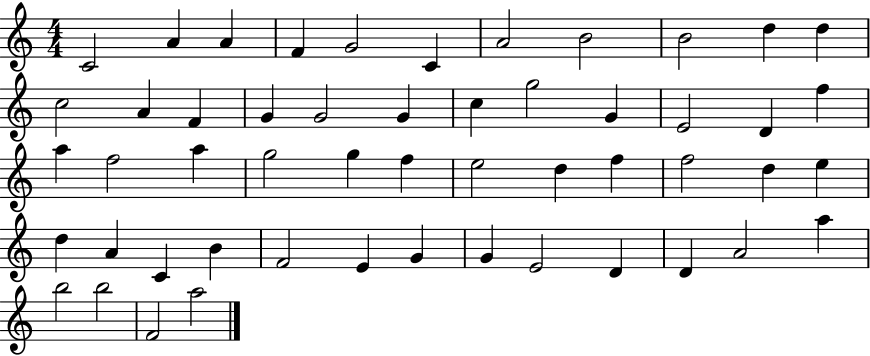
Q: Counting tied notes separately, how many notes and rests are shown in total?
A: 52